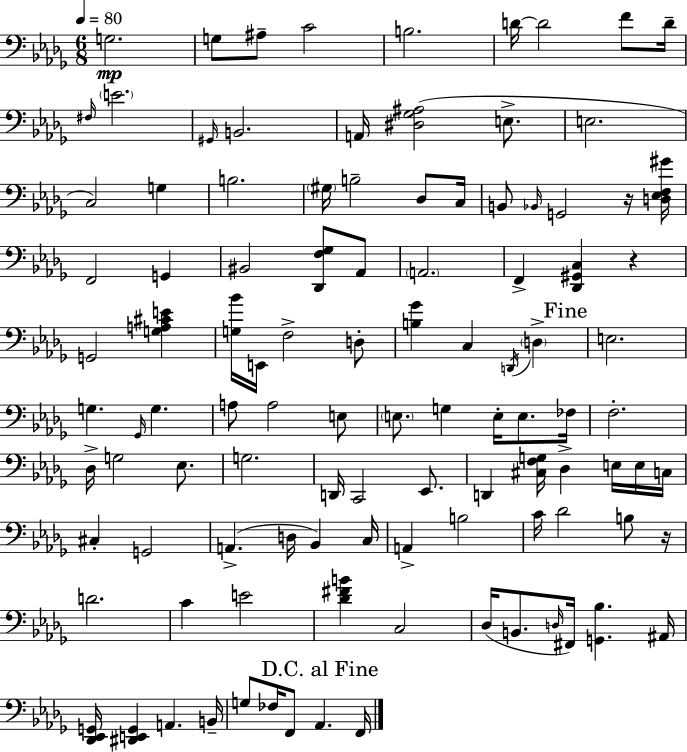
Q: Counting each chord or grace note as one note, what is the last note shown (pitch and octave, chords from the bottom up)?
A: F2